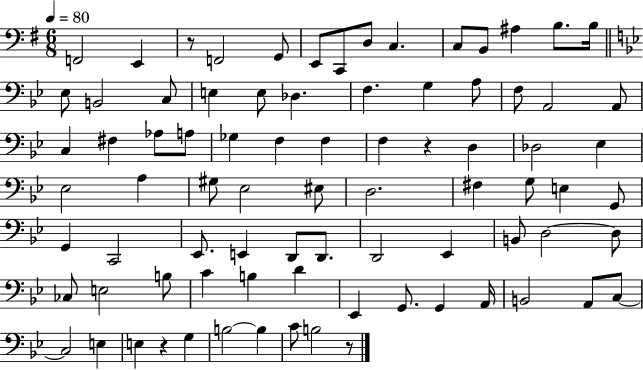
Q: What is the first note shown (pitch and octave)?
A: F2